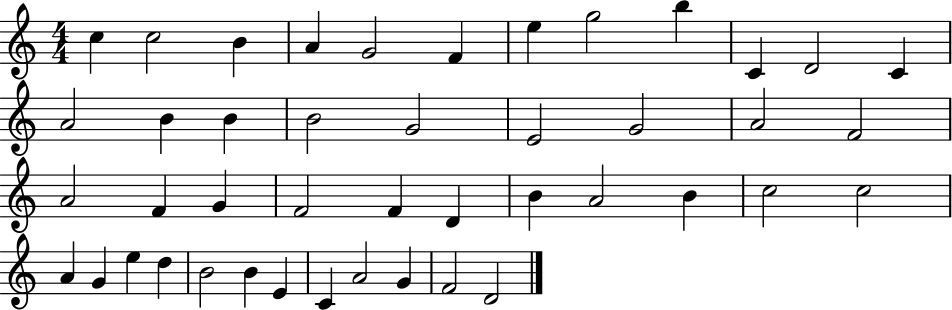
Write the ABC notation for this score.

X:1
T:
M:4/4
L:1/8
K:C
c2 c4 B2 | A2 G4 F2 | e2 g4 b2 | C2 D4 C2 |
A4 B2 B2 | B4 G4 | E4 G4 | A4 F4 |
A4 F2 G2 | F4 F2 D2 | B2 A4 B2 | c4 c4 |
A2 G2 e2 d2 | B4 B2 E2 | C2 A4 G2 | F4 D4 |]